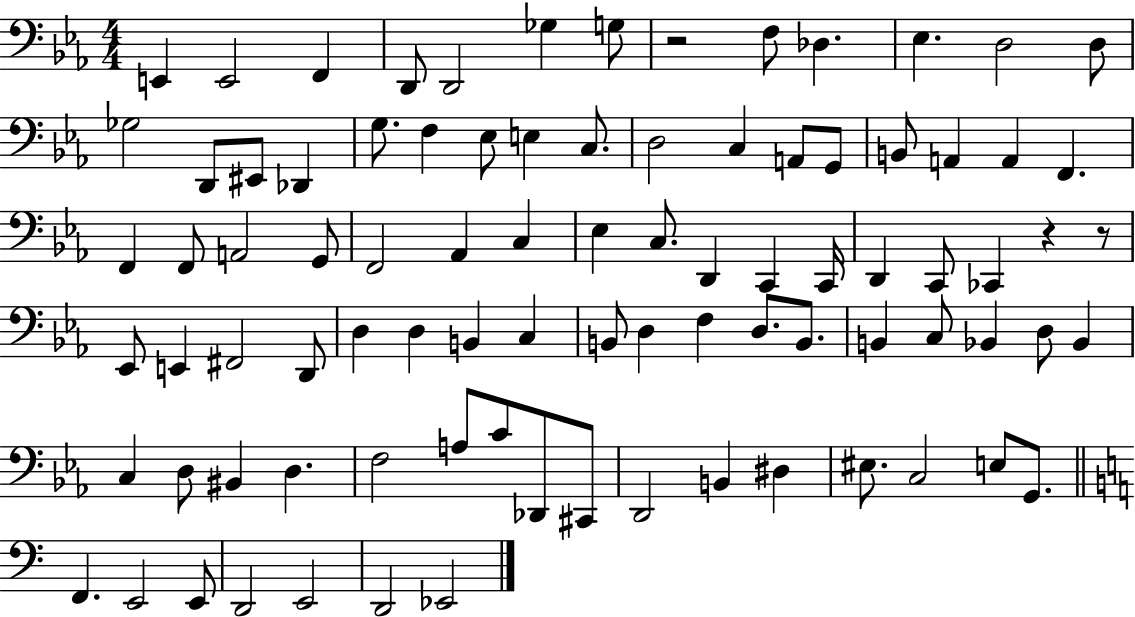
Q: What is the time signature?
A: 4/4